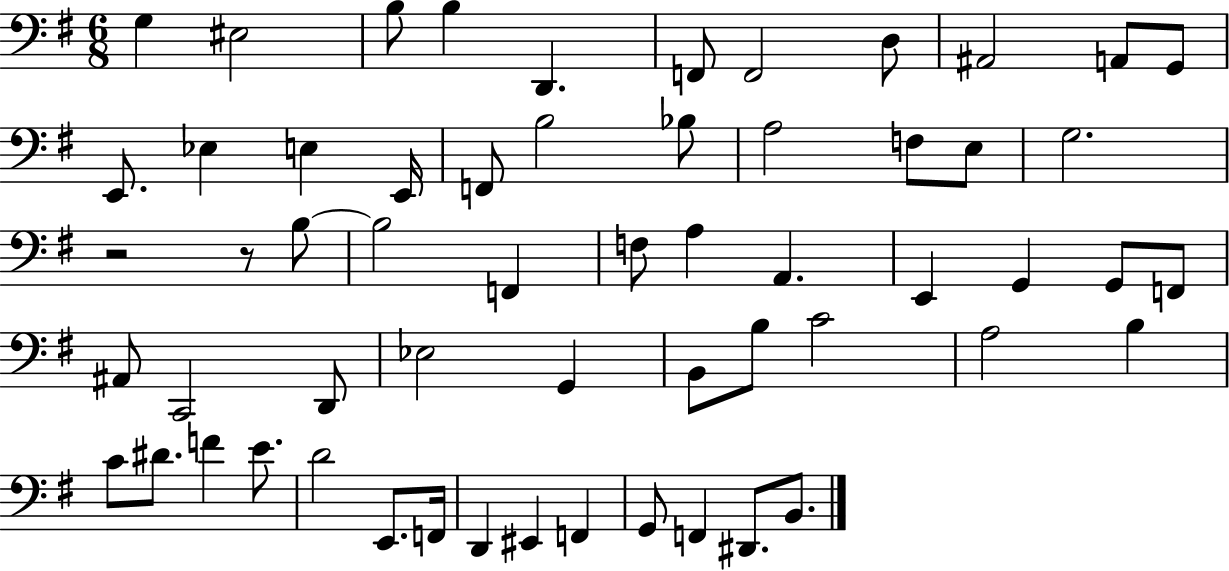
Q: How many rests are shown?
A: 2